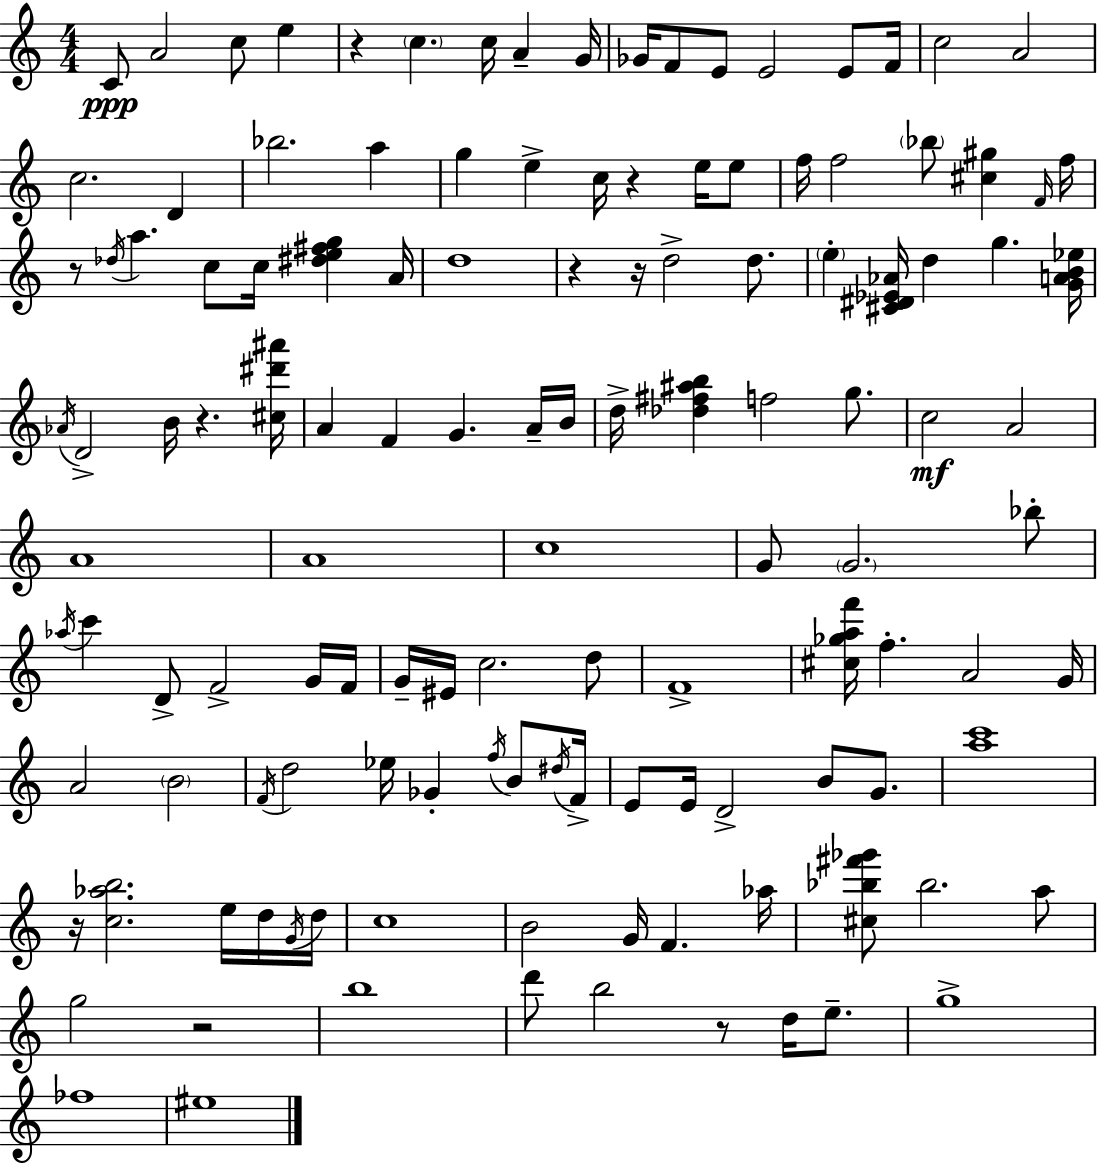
{
  \clef treble
  \numericTimeSignature
  \time 4/4
  \key c \major
  c'8\ppp a'2 c''8 e''4 | r4 \parenthesize c''4. c''16 a'4-- g'16 | ges'16 f'8 e'8 e'2 e'8 f'16 | c''2 a'2 | \break c''2. d'4 | bes''2. a''4 | g''4 e''4-> c''16 r4 e''16 e''8 | f''16 f''2 \parenthesize bes''8 <cis'' gis''>4 \grace { f'16 } f''16 | \break r8 \acciaccatura { des''16 } a''4. c''8 c''16 <dis'' e'' fis'' g''>4 a'16 | d''1 | r4 r16 d''2-> d''8. | \parenthesize e''4-. <cis' dis' ees' aes'>16 d''4 g''4. <g' a' b' ees''>16 | \break \acciaccatura { aes'16 } d'2-> b'16 r4. <cis'' dis''' ais'''>16 | a'4 f'4 g'4. a'16-- b'16 | d''16-> <des'' fis'' ais'' b''>4 f''2 g''8. | c''2\mf a'2 | \break a'1 | a'1 | c''1 | g'8 \parenthesize g'2. bes''8-. | \break \acciaccatura { aes''16 } c'''4 d'8-> f'2-> g'16 f'16 | g'16-- eis'16 c''2. d''8 | f'1-> | <cis'' ges'' a'' f'''>16 f''4.-. a'2 g'16 | \break a'2 \parenthesize b'2 | \acciaccatura { f'16 } d''2 ees''16 ges'4-. \acciaccatura { f''16 } b'8 \acciaccatura { dis''16 } f'16-> | e'8 e'16 d'2-> b'8 g'8. | <a'' c'''>1 | \break r16 <c'' aes'' b''>2. e''16 d''16 \acciaccatura { g'16 } d''16 | c''1 | b'2 g'16 f'4. aes''16 | <cis'' bes'' fis''' ges'''>8 bes''2. a''8 | \break g''2 r2 | b''1 | d'''8 b''2 r8 d''16 e''8.-- | g''1-> | \break fes''1 | eis''1 | \bar "|."
}